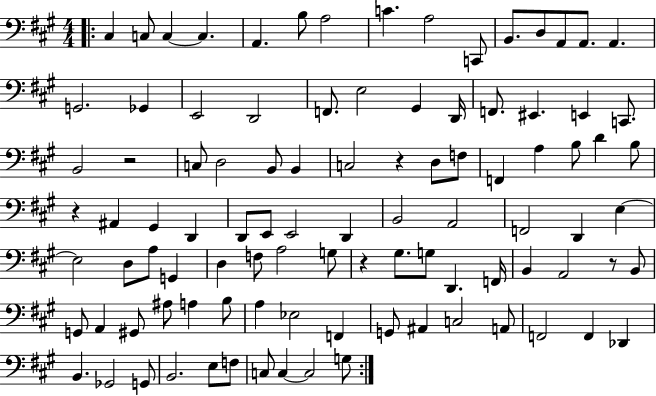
{
  \clef bass
  \numericTimeSignature
  \time 4/4
  \key a \major
  \repeat volta 2 { \bar ".|:" cis4 c8 c4~ c4. | a,4. b8 a2 | c'4. a2 c,8 | b,8. d8 a,8 a,8. a,4. | \break g,2. ges,4 | e,2 d,2 | f,8. e2 gis,4 d,16 | f,8. eis,4. e,4 c,8. | \break b,2 r2 | c8 d2 b,8 b,4 | c2 r4 d8 f8 | f,4 a4 b8 d'4 b8 | \break r4 ais,4 gis,4 d,4 | d,8 e,8 e,2 d,4 | b,2 a,2 | f,2 d,4 e4~ | \break e2 d8 a8 g,4 | d4 f8 a2 g8 | r4 gis8. g8 d,4. f,16 | b,4 a,2 r8 b,8 | \break g,8 a,4 gis,8 ais8 a4 b8 | a4 ees2 f,4 | g,8 ais,4 c2 a,8 | f,2 f,4 des,4 | \break b,4. ges,2 g,8 | b,2. e8 f8 | c8 c4~ c2 g8 | }
}